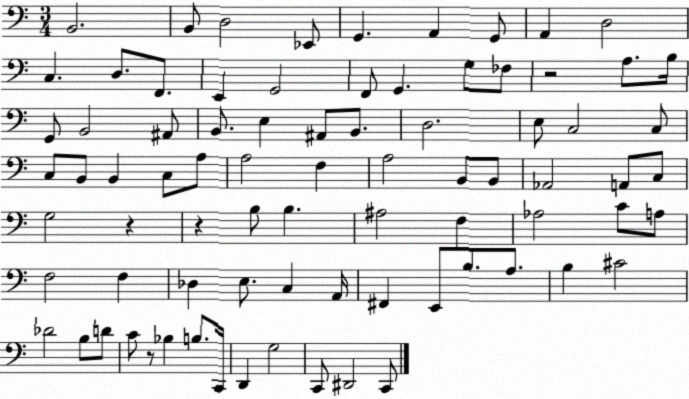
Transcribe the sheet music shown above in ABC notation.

X:1
T:
M:3/4
L:1/8
K:C clef=bass
B,,6 | B,, D,4 _E,, | G,,3 A,,2 G,, | A,,2 D,4 |
C,3 D,3/2 F,,3/2 | E,,2 G,,4 | F,, G,,3 G, _F, | z4 A,3/2 B,/2 |
G,, B,,4 ^A,, | B,,3/2 E,2 ^A,, B,,3/2 | D,6 | E, C,4 C, |
C, B,, B,,2 C, A, | A,4 F,2 | A,4 B,, B,, | _A,,4 =A,, C, |
G,4 z2 | z2 B, B,3 | ^A,4 F,2 | _A,4 C =A, |
F,4 F,2 | _D,2 E,3/2 C,2 A,,/2 | ^F,,2 E,, B,3/2 A,3/2 | B,2 ^C4 |
_D4 B, =D | C z _B,2 =B,3/2 C,,/2 | D,,2 G,4 | C,, ^D,,4 C,, |]